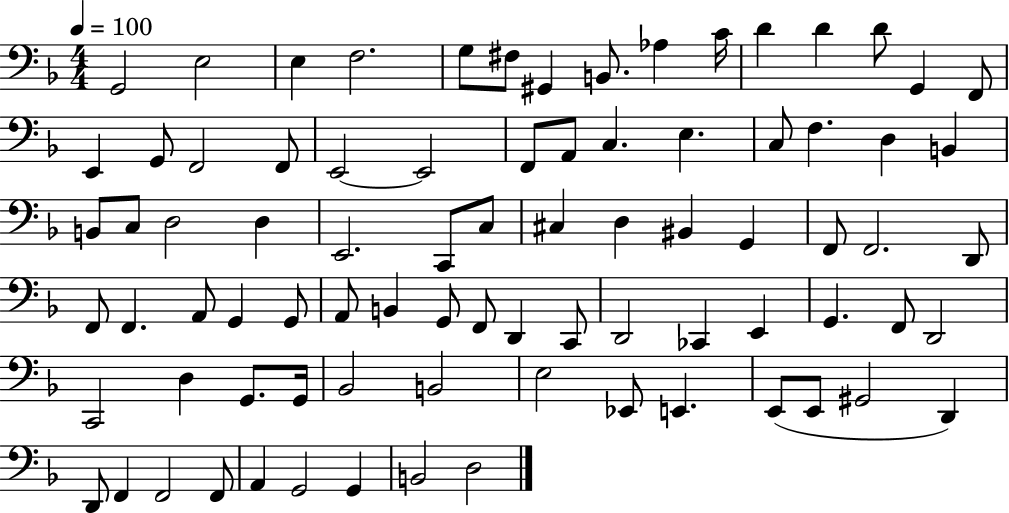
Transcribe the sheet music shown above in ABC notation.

X:1
T:
M:4/4
L:1/8
Q:1/4=100
K:F clef=bass
G,,4 E,4 | E,2 F,6 | G, ^F, ^G,,2 =B,,3/2 _A,2 C/2 | D2 D2 D G,,2 F,, |
E,,2 G,, F,,4 F,, | E,,4- E,,4 | F,, A,, C,3 E,3 | C, F,3 D,2 =B,,2 |
=B,, C, D,4 D,2 | E,,6 C,, C, | ^C,2 D,2 ^B,,2 G,,2 | F,, F,,6 D,, |
F,, F,,3 A,, G,,2 G,, | A,, =B,,2 G,, F,, D,,2 C,, | D,,4 _C,,2 E,,2 | G,,3 F,, D,,4 |
C,,4 D,2 G,,3/2 G,,/2 | B,,4 =B,,4 | E,4 _E,, =E,,3 | (E,, E,, ^G,,4 D,,2) |
D,, F,,2 F,,4 F,, | A,,2 G,,4 G,,2 | =B,,4 D,4 |]